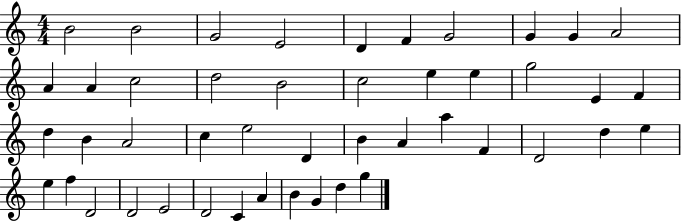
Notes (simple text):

B4/h B4/h G4/h E4/h D4/q F4/q G4/h G4/q G4/q A4/h A4/q A4/q C5/h D5/h B4/h C5/h E5/q E5/q G5/h E4/q F4/q D5/q B4/q A4/h C5/q E5/h D4/q B4/q A4/q A5/q F4/q D4/h D5/q E5/q E5/q F5/q D4/h D4/h E4/h D4/h C4/q A4/q B4/q G4/q D5/q G5/q